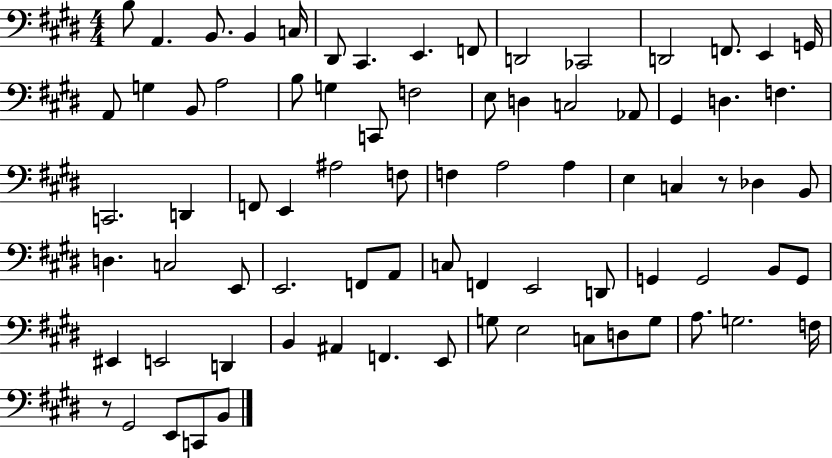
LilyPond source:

{
  \clef bass
  \numericTimeSignature
  \time 4/4
  \key e \major
  b8 a,4. b,8. b,4 c16 | dis,8 cis,4. e,4. f,8 | d,2 ces,2 | d,2 f,8. e,4 g,16 | \break a,8 g4 b,8 a2 | b8 g4 c,8 f2 | e8 d4 c2 aes,8 | gis,4 d4. f4. | \break c,2. d,4 | f,8 e,4 ais2 f8 | f4 a2 a4 | e4 c4 r8 des4 b,8 | \break d4. c2 e,8 | e,2. f,8 a,8 | c8 f,4 e,2 d,8 | g,4 g,2 b,8 g,8 | \break eis,4 e,2 d,4 | b,4 ais,4 f,4. e,8 | g8 e2 c8 d8 g8 | a8. g2. f16 | \break r8 gis,2 e,8 c,8 b,8 | \bar "|."
}